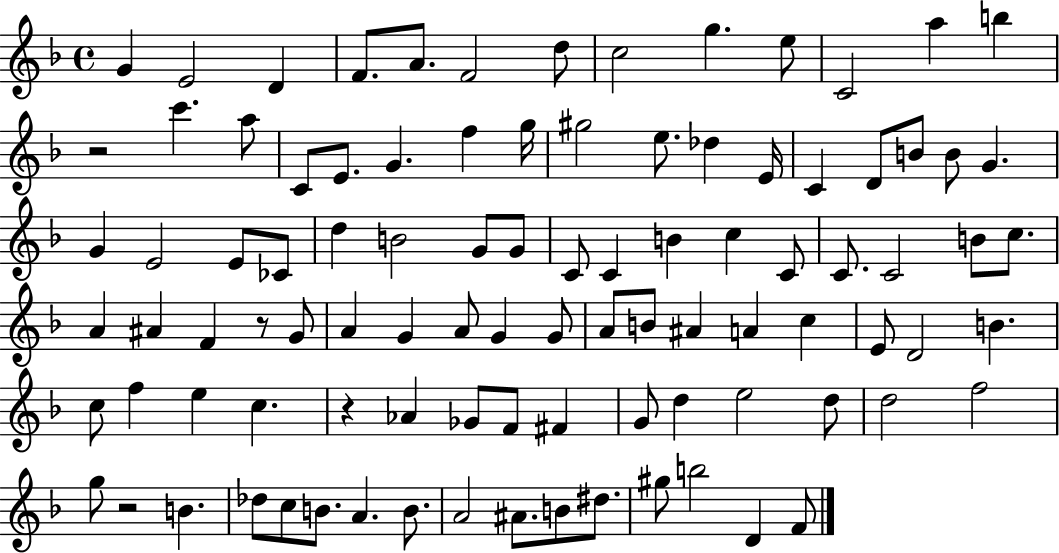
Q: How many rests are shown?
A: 4